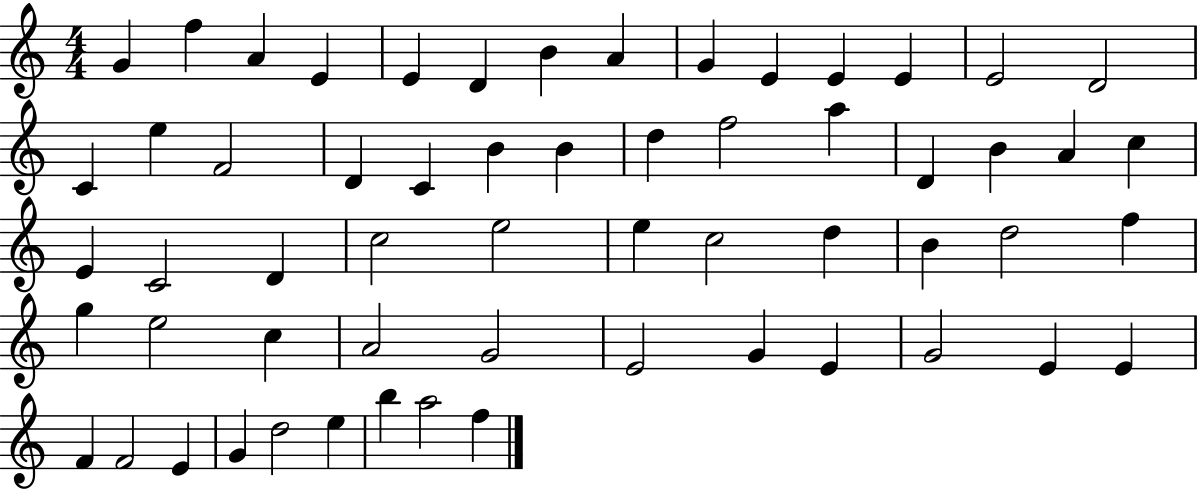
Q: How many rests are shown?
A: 0